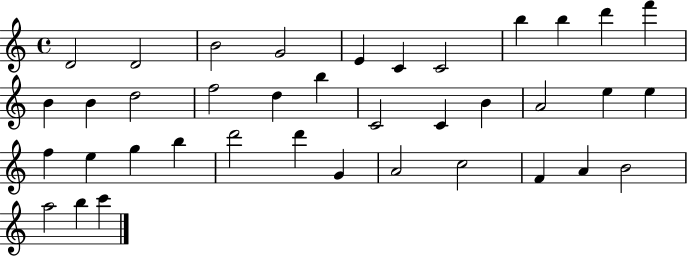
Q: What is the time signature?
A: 4/4